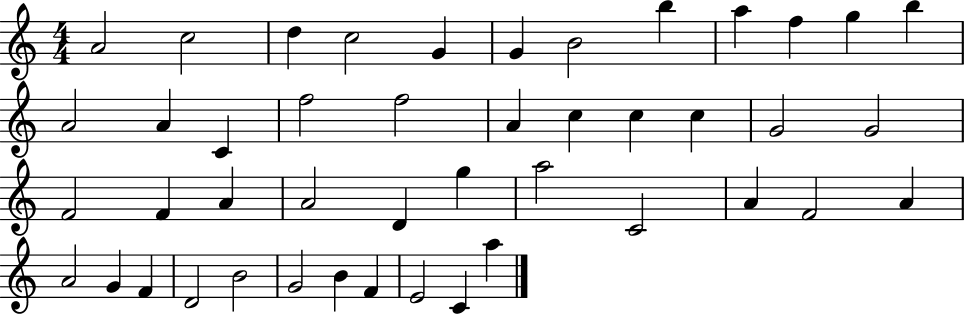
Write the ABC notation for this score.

X:1
T:
M:4/4
L:1/8
K:C
A4 c4 | d2 c4 G2 | G2 B4 b2 | a2 f2 g2 b2 |
A4 A2 C2 | f4 f4 | A2 c2 c2 c2 | G4 G4 |
F4 F2 A2 | A4 D2 g2 | a4 C4 | A2 F4 A2 |
A4 G2 F2 | D4 B4 | G4 B2 F2 | E4 C2 a2 |]